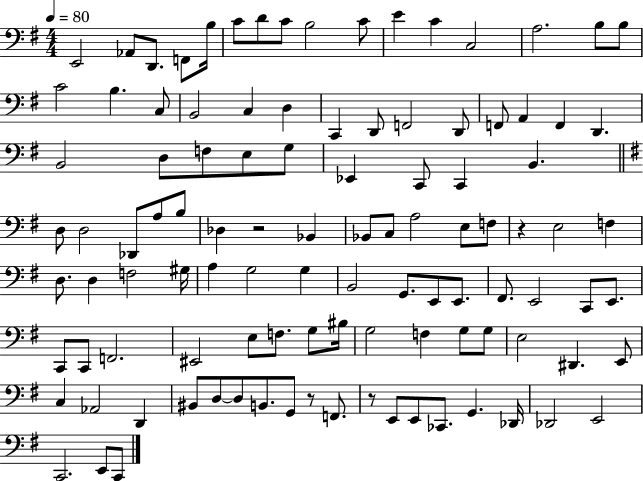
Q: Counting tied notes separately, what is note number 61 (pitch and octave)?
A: B2